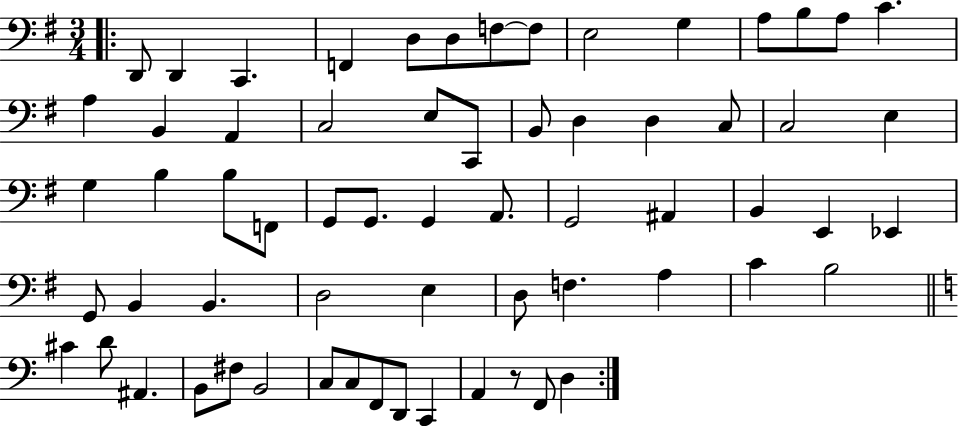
{
  \clef bass
  \numericTimeSignature
  \time 3/4
  \key g \major
  \repeat volta 2 { \bar ".|:" d,8 d,4 c,4. | f,4 d8 d8 f8~ f8 | e2 g4 | a8 b8 a8 c'4. | \break a4 b,4 a,4 | c2 e8 c,8 | b,8 d4 d4 c8 | c2 e4 | \break g4 b4 b8 f,8 | g,8 g,8. g,4 a,8. | g,2 ais,4 | b,4 e,4 ees,4 | \break g,8 b,4 b,4. | d2 e4 | d8 f4. a4 | c'4 b2 | \break \bar "||" \break \key c \major cis'4 d'8 ais,4. | b,8 fis8 b,2 | c8 c8 f,8 d,8 c,4 | a,4 r8 f,8 d4 | \break }
}